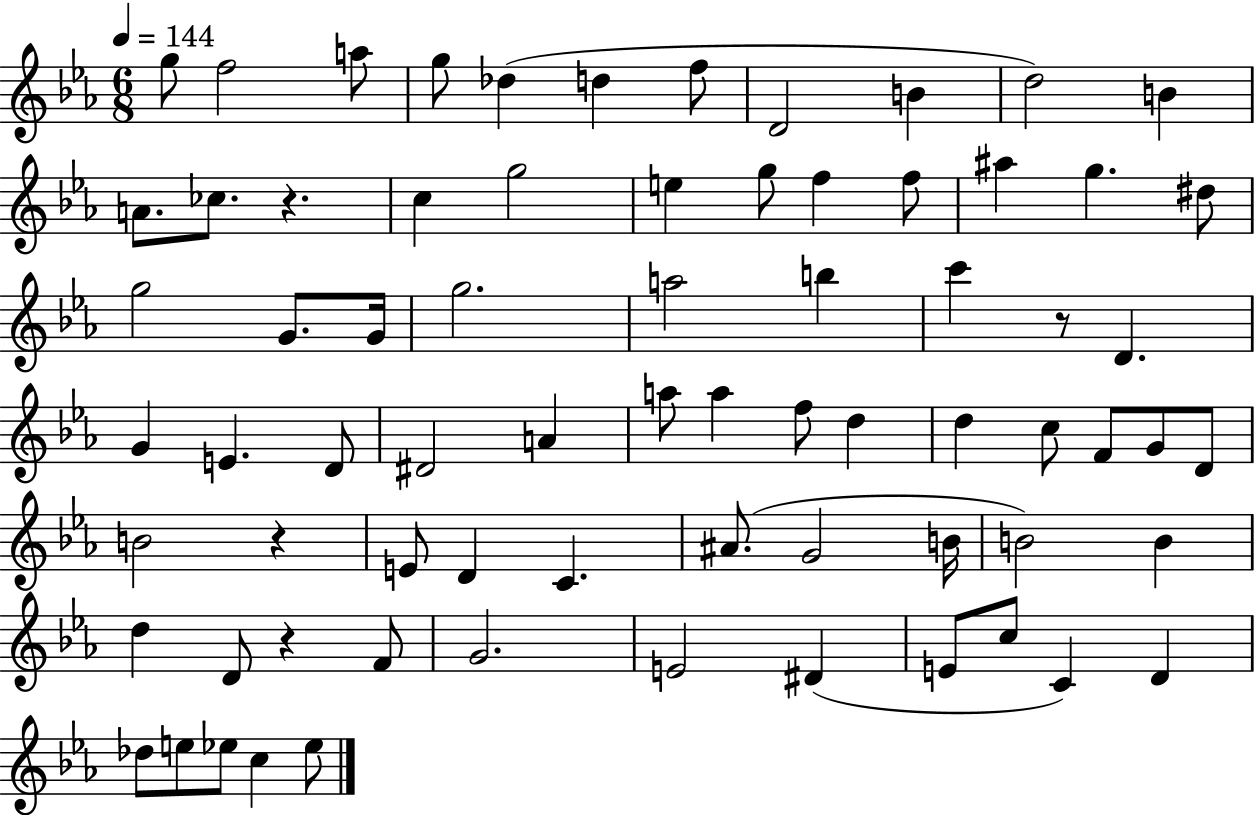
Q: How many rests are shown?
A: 4